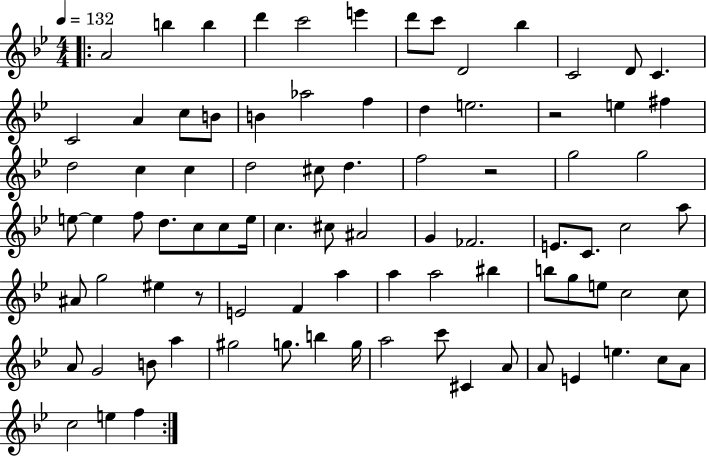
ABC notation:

X:1
T:
M:4/4
L:1/8
Q:1/4=132
K:Bb
|: A4 =b2 =b2 | d'2 c'4 =e'2 | d' c' D4 b2 | C4 D C3 |
C4 A2 c =B | =B2 _a4 f2 | d2 =e6 | z4 =e2 ^f2 |
d4 c2 c2 | d4 ^c d3 | f4 z4 | g4 g4 |
=e- =e2 f d3/2 c c =e/2 | c3 ^c ^A4 | G2 _F6 | =E3/2 C3/2 c4 a |
^A g4 ^e2 z | =E4 F2 a2 | a2 a4 ^b2 | =b g =e c4 c |
A G4 =B a2 | ^g4 =g3/2 =b2 =g/2 | a4 c' ^C2 A | A =E2 =e3 c A |
c4 =e2 f2 :|